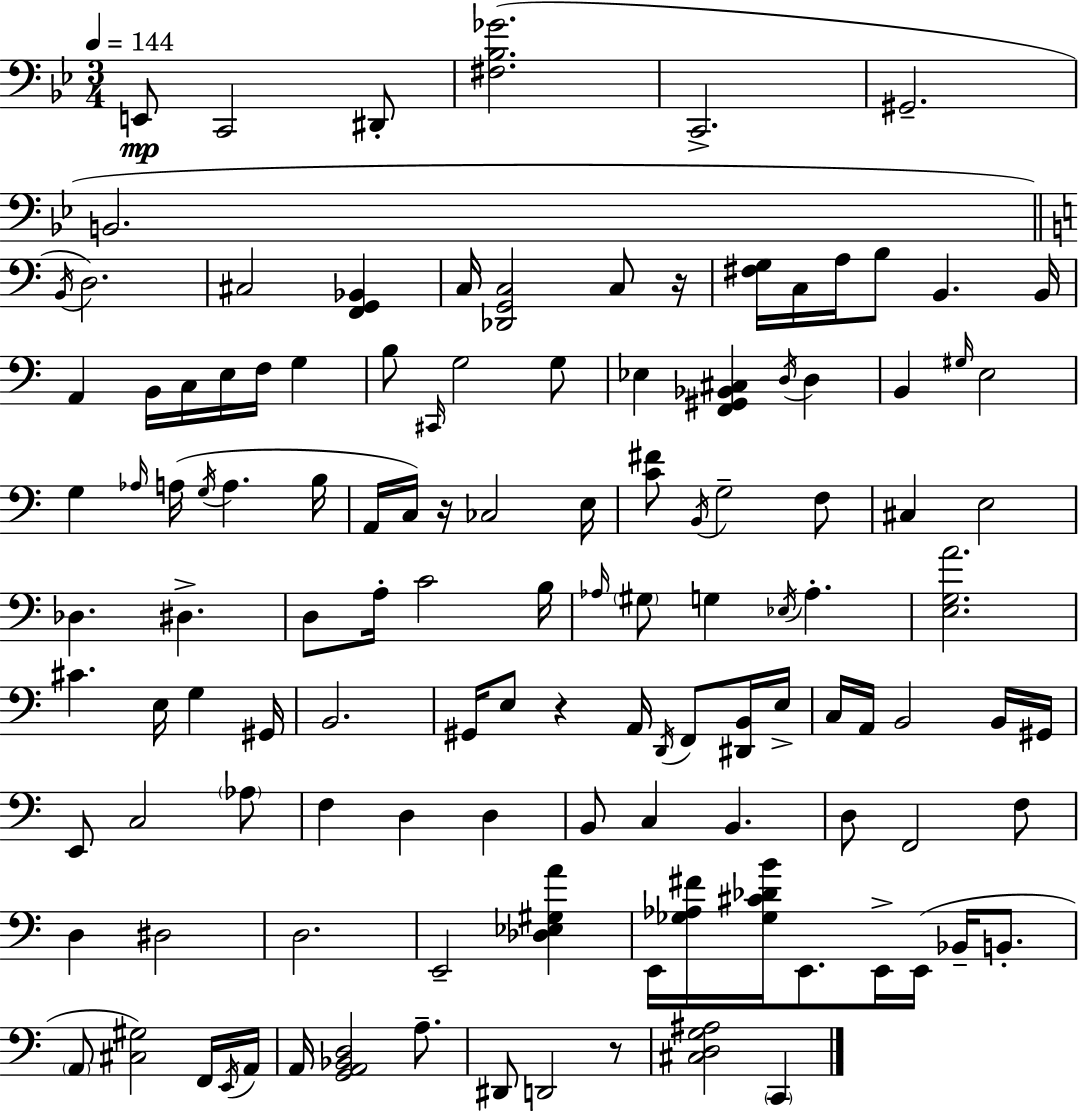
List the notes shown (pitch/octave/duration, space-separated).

E2/e C2/h D#2/e [F#3,Bb3,Gb4]/h. C2/h. G#2/h. B2/h. {B2/s} D3/h. C#3/h [F2,G2,Bb2]/q C3/s [Db2,G2,C3]/h C3/e R/s [F#3,G3]/s C3/s A3/s B3/e B2/q. B2/s A2/q B2/s C3/s E3/s F3/s G3/q B3/e {C#2/s} G3/h G3/e Eb3/q [F2,G#2,Bb2,C#3]/q {D3/s} D3/q B2/q {G#3/s} E3/h G3/q {Ab3/s} A3/s {G3/s} A3/q. B3/s A2/s C3/s R/s Cb3/h E3/s [C4,F#4]/e {B2/s} G3/h F3/e C#3/q E3/h Db3/q. D#3/q. D3/e A3/s C4/h B3/s {Ab3/s} G#3/e G3/q {Eb3/s} Ab3/q. [E3,G3,A4]/h. C#4/q. E3/s G3/q G#2/s B2/h. G#2/s E3/e R/q A2/s {D2/s} F2/e [D#2,B2]/s E3/s C3/s A2/s B2/h B2/s G#2/s E2/e C3/h Ab3/e F3/q D3/q D3/q B2/e C3/q B2/q. D3/e F2/h F3/e D3/q D#3/h D3/h. E2/h [Db3,Eb3,G#3,A4]/q E2/s [Gb3,Ab3,F#4]/s [Gb3,C#4,Db4,B4]/s E2/e. E2/s E2/s Bb2/s B2/e. A2/e [C#3,G#3]/h F2/s {E2/s} A2/s A2/s [G2,A2,Bb2,D3]/h A3/e. D#2/e D2/h R/e [C#3,D3,G3,A#3]/h C2/q